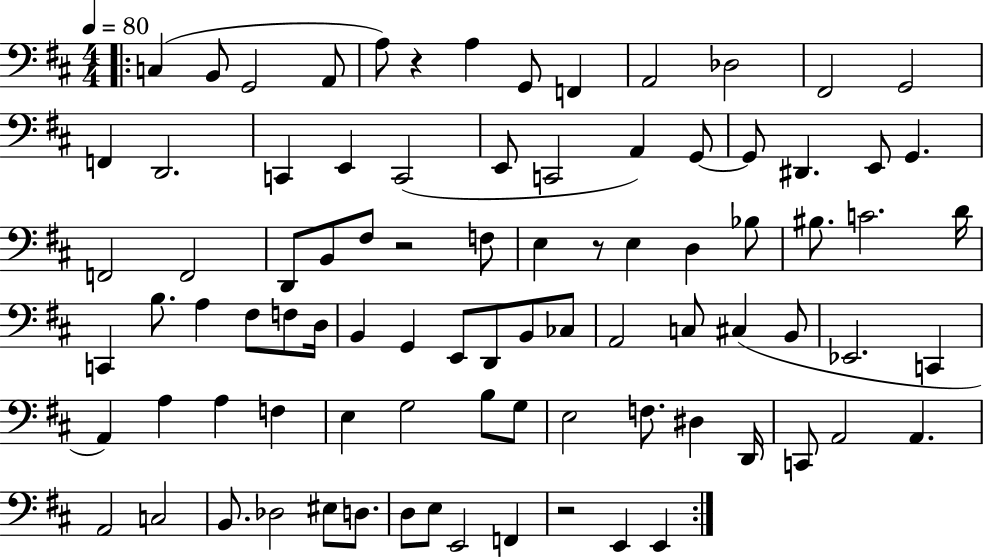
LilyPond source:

{
  \clef bass
  \numericTimeSignature
  \time 4/4
  \key d \major
  \tempo 4 = 80
  \repeat volta 2 { \bar ".|:" c4( b,8 g,2 a,8 | a8) r4 a4 g,8 f,4 | a,2 des2 | fis,2 g,2 | \break f,4 d,2. | c,4 e,4 c,2( | e,8 c,2 a,4) g,8~ | g,8 dis,4. e,8 g,4. | \break f,2 f,2 | d,8 b,8 fis8 r2 f8 | e4 r8 e4 d4 bes8 | bis8. c'2. d'16 | \break c,4 b8. a4 fis8 f8 d16 | b,4 g,4 e,8 d,8 b,8 ces8 | a,2 c8 cis4( b,8 | ees,2. c,4 | \break a,4) a4 a4 f4 | e4 g2 b8 g8 | e2 f8. dis4 d,16 | c,8 a,2 a,4. | \break a,2 c2 | b,8. des2 eis8 d8. | d8 e8 e,2 f,4 | r2 e,4 e,4 | \break }
}